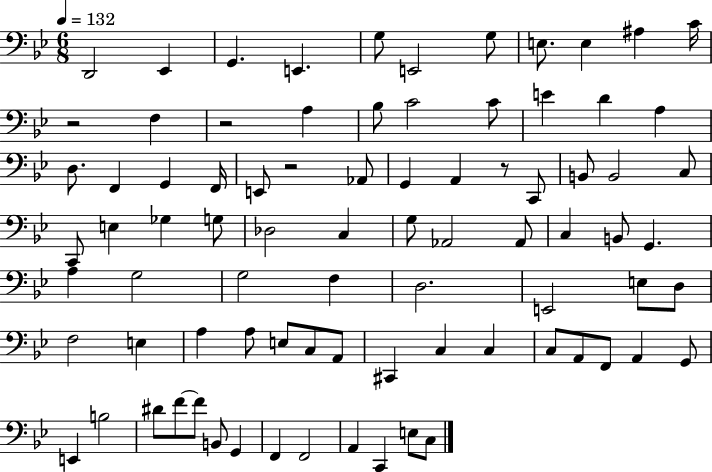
{
  \clef bass
  \numericTimeSignature
  \time 6/8
  \key bes \major
  \tempo 4 = 132
  d,2 ees,4 | g,4. e,4. | g8 e,2 g8 | e8. e4 ais4 c'16 | \break r2 f4 | r2 a4 | bes8 c'2 c'8 | e'4 d'4 a4 | \break d8. f,4 g,4 f,16 | e,8 r2 aes,8 | g,4 a,4 r8 c,8 | b,8 b,2 c8 | \break c,8 e4 ges4 g8 | des2 c4 | g8 aes,2 aes,8 | c4 b,8 g,4. | \break a4 g2 | g2 f4 | d2. | e,2 e8 d8 | \break f2 e4 | a4 a8 e8 c8 a,8 | cis,4 c4 c4 | c8 a,8 f,8 a,4 g,8 | \break e,4 b2 | dis'8 f'8~ f'8 b,8 g,4 | f,4 f,2 | a,4 c,4 e8 c8 | \break \bar "|."
}